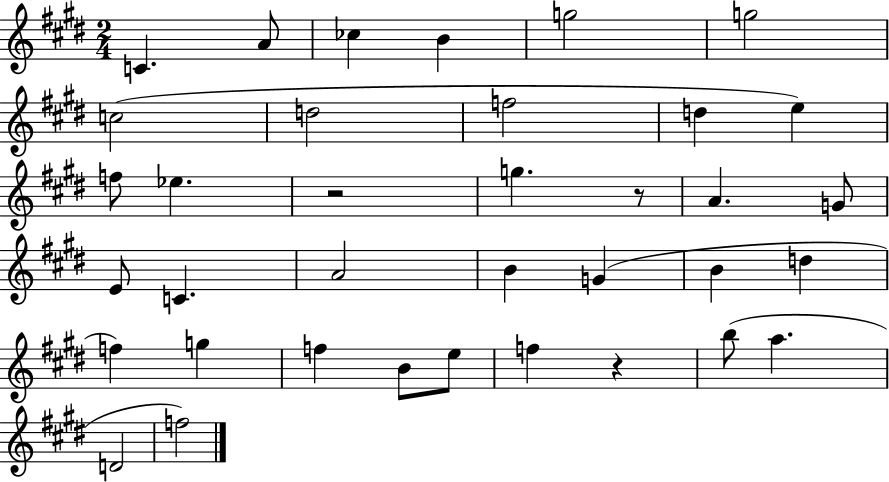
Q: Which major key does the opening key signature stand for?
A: E major